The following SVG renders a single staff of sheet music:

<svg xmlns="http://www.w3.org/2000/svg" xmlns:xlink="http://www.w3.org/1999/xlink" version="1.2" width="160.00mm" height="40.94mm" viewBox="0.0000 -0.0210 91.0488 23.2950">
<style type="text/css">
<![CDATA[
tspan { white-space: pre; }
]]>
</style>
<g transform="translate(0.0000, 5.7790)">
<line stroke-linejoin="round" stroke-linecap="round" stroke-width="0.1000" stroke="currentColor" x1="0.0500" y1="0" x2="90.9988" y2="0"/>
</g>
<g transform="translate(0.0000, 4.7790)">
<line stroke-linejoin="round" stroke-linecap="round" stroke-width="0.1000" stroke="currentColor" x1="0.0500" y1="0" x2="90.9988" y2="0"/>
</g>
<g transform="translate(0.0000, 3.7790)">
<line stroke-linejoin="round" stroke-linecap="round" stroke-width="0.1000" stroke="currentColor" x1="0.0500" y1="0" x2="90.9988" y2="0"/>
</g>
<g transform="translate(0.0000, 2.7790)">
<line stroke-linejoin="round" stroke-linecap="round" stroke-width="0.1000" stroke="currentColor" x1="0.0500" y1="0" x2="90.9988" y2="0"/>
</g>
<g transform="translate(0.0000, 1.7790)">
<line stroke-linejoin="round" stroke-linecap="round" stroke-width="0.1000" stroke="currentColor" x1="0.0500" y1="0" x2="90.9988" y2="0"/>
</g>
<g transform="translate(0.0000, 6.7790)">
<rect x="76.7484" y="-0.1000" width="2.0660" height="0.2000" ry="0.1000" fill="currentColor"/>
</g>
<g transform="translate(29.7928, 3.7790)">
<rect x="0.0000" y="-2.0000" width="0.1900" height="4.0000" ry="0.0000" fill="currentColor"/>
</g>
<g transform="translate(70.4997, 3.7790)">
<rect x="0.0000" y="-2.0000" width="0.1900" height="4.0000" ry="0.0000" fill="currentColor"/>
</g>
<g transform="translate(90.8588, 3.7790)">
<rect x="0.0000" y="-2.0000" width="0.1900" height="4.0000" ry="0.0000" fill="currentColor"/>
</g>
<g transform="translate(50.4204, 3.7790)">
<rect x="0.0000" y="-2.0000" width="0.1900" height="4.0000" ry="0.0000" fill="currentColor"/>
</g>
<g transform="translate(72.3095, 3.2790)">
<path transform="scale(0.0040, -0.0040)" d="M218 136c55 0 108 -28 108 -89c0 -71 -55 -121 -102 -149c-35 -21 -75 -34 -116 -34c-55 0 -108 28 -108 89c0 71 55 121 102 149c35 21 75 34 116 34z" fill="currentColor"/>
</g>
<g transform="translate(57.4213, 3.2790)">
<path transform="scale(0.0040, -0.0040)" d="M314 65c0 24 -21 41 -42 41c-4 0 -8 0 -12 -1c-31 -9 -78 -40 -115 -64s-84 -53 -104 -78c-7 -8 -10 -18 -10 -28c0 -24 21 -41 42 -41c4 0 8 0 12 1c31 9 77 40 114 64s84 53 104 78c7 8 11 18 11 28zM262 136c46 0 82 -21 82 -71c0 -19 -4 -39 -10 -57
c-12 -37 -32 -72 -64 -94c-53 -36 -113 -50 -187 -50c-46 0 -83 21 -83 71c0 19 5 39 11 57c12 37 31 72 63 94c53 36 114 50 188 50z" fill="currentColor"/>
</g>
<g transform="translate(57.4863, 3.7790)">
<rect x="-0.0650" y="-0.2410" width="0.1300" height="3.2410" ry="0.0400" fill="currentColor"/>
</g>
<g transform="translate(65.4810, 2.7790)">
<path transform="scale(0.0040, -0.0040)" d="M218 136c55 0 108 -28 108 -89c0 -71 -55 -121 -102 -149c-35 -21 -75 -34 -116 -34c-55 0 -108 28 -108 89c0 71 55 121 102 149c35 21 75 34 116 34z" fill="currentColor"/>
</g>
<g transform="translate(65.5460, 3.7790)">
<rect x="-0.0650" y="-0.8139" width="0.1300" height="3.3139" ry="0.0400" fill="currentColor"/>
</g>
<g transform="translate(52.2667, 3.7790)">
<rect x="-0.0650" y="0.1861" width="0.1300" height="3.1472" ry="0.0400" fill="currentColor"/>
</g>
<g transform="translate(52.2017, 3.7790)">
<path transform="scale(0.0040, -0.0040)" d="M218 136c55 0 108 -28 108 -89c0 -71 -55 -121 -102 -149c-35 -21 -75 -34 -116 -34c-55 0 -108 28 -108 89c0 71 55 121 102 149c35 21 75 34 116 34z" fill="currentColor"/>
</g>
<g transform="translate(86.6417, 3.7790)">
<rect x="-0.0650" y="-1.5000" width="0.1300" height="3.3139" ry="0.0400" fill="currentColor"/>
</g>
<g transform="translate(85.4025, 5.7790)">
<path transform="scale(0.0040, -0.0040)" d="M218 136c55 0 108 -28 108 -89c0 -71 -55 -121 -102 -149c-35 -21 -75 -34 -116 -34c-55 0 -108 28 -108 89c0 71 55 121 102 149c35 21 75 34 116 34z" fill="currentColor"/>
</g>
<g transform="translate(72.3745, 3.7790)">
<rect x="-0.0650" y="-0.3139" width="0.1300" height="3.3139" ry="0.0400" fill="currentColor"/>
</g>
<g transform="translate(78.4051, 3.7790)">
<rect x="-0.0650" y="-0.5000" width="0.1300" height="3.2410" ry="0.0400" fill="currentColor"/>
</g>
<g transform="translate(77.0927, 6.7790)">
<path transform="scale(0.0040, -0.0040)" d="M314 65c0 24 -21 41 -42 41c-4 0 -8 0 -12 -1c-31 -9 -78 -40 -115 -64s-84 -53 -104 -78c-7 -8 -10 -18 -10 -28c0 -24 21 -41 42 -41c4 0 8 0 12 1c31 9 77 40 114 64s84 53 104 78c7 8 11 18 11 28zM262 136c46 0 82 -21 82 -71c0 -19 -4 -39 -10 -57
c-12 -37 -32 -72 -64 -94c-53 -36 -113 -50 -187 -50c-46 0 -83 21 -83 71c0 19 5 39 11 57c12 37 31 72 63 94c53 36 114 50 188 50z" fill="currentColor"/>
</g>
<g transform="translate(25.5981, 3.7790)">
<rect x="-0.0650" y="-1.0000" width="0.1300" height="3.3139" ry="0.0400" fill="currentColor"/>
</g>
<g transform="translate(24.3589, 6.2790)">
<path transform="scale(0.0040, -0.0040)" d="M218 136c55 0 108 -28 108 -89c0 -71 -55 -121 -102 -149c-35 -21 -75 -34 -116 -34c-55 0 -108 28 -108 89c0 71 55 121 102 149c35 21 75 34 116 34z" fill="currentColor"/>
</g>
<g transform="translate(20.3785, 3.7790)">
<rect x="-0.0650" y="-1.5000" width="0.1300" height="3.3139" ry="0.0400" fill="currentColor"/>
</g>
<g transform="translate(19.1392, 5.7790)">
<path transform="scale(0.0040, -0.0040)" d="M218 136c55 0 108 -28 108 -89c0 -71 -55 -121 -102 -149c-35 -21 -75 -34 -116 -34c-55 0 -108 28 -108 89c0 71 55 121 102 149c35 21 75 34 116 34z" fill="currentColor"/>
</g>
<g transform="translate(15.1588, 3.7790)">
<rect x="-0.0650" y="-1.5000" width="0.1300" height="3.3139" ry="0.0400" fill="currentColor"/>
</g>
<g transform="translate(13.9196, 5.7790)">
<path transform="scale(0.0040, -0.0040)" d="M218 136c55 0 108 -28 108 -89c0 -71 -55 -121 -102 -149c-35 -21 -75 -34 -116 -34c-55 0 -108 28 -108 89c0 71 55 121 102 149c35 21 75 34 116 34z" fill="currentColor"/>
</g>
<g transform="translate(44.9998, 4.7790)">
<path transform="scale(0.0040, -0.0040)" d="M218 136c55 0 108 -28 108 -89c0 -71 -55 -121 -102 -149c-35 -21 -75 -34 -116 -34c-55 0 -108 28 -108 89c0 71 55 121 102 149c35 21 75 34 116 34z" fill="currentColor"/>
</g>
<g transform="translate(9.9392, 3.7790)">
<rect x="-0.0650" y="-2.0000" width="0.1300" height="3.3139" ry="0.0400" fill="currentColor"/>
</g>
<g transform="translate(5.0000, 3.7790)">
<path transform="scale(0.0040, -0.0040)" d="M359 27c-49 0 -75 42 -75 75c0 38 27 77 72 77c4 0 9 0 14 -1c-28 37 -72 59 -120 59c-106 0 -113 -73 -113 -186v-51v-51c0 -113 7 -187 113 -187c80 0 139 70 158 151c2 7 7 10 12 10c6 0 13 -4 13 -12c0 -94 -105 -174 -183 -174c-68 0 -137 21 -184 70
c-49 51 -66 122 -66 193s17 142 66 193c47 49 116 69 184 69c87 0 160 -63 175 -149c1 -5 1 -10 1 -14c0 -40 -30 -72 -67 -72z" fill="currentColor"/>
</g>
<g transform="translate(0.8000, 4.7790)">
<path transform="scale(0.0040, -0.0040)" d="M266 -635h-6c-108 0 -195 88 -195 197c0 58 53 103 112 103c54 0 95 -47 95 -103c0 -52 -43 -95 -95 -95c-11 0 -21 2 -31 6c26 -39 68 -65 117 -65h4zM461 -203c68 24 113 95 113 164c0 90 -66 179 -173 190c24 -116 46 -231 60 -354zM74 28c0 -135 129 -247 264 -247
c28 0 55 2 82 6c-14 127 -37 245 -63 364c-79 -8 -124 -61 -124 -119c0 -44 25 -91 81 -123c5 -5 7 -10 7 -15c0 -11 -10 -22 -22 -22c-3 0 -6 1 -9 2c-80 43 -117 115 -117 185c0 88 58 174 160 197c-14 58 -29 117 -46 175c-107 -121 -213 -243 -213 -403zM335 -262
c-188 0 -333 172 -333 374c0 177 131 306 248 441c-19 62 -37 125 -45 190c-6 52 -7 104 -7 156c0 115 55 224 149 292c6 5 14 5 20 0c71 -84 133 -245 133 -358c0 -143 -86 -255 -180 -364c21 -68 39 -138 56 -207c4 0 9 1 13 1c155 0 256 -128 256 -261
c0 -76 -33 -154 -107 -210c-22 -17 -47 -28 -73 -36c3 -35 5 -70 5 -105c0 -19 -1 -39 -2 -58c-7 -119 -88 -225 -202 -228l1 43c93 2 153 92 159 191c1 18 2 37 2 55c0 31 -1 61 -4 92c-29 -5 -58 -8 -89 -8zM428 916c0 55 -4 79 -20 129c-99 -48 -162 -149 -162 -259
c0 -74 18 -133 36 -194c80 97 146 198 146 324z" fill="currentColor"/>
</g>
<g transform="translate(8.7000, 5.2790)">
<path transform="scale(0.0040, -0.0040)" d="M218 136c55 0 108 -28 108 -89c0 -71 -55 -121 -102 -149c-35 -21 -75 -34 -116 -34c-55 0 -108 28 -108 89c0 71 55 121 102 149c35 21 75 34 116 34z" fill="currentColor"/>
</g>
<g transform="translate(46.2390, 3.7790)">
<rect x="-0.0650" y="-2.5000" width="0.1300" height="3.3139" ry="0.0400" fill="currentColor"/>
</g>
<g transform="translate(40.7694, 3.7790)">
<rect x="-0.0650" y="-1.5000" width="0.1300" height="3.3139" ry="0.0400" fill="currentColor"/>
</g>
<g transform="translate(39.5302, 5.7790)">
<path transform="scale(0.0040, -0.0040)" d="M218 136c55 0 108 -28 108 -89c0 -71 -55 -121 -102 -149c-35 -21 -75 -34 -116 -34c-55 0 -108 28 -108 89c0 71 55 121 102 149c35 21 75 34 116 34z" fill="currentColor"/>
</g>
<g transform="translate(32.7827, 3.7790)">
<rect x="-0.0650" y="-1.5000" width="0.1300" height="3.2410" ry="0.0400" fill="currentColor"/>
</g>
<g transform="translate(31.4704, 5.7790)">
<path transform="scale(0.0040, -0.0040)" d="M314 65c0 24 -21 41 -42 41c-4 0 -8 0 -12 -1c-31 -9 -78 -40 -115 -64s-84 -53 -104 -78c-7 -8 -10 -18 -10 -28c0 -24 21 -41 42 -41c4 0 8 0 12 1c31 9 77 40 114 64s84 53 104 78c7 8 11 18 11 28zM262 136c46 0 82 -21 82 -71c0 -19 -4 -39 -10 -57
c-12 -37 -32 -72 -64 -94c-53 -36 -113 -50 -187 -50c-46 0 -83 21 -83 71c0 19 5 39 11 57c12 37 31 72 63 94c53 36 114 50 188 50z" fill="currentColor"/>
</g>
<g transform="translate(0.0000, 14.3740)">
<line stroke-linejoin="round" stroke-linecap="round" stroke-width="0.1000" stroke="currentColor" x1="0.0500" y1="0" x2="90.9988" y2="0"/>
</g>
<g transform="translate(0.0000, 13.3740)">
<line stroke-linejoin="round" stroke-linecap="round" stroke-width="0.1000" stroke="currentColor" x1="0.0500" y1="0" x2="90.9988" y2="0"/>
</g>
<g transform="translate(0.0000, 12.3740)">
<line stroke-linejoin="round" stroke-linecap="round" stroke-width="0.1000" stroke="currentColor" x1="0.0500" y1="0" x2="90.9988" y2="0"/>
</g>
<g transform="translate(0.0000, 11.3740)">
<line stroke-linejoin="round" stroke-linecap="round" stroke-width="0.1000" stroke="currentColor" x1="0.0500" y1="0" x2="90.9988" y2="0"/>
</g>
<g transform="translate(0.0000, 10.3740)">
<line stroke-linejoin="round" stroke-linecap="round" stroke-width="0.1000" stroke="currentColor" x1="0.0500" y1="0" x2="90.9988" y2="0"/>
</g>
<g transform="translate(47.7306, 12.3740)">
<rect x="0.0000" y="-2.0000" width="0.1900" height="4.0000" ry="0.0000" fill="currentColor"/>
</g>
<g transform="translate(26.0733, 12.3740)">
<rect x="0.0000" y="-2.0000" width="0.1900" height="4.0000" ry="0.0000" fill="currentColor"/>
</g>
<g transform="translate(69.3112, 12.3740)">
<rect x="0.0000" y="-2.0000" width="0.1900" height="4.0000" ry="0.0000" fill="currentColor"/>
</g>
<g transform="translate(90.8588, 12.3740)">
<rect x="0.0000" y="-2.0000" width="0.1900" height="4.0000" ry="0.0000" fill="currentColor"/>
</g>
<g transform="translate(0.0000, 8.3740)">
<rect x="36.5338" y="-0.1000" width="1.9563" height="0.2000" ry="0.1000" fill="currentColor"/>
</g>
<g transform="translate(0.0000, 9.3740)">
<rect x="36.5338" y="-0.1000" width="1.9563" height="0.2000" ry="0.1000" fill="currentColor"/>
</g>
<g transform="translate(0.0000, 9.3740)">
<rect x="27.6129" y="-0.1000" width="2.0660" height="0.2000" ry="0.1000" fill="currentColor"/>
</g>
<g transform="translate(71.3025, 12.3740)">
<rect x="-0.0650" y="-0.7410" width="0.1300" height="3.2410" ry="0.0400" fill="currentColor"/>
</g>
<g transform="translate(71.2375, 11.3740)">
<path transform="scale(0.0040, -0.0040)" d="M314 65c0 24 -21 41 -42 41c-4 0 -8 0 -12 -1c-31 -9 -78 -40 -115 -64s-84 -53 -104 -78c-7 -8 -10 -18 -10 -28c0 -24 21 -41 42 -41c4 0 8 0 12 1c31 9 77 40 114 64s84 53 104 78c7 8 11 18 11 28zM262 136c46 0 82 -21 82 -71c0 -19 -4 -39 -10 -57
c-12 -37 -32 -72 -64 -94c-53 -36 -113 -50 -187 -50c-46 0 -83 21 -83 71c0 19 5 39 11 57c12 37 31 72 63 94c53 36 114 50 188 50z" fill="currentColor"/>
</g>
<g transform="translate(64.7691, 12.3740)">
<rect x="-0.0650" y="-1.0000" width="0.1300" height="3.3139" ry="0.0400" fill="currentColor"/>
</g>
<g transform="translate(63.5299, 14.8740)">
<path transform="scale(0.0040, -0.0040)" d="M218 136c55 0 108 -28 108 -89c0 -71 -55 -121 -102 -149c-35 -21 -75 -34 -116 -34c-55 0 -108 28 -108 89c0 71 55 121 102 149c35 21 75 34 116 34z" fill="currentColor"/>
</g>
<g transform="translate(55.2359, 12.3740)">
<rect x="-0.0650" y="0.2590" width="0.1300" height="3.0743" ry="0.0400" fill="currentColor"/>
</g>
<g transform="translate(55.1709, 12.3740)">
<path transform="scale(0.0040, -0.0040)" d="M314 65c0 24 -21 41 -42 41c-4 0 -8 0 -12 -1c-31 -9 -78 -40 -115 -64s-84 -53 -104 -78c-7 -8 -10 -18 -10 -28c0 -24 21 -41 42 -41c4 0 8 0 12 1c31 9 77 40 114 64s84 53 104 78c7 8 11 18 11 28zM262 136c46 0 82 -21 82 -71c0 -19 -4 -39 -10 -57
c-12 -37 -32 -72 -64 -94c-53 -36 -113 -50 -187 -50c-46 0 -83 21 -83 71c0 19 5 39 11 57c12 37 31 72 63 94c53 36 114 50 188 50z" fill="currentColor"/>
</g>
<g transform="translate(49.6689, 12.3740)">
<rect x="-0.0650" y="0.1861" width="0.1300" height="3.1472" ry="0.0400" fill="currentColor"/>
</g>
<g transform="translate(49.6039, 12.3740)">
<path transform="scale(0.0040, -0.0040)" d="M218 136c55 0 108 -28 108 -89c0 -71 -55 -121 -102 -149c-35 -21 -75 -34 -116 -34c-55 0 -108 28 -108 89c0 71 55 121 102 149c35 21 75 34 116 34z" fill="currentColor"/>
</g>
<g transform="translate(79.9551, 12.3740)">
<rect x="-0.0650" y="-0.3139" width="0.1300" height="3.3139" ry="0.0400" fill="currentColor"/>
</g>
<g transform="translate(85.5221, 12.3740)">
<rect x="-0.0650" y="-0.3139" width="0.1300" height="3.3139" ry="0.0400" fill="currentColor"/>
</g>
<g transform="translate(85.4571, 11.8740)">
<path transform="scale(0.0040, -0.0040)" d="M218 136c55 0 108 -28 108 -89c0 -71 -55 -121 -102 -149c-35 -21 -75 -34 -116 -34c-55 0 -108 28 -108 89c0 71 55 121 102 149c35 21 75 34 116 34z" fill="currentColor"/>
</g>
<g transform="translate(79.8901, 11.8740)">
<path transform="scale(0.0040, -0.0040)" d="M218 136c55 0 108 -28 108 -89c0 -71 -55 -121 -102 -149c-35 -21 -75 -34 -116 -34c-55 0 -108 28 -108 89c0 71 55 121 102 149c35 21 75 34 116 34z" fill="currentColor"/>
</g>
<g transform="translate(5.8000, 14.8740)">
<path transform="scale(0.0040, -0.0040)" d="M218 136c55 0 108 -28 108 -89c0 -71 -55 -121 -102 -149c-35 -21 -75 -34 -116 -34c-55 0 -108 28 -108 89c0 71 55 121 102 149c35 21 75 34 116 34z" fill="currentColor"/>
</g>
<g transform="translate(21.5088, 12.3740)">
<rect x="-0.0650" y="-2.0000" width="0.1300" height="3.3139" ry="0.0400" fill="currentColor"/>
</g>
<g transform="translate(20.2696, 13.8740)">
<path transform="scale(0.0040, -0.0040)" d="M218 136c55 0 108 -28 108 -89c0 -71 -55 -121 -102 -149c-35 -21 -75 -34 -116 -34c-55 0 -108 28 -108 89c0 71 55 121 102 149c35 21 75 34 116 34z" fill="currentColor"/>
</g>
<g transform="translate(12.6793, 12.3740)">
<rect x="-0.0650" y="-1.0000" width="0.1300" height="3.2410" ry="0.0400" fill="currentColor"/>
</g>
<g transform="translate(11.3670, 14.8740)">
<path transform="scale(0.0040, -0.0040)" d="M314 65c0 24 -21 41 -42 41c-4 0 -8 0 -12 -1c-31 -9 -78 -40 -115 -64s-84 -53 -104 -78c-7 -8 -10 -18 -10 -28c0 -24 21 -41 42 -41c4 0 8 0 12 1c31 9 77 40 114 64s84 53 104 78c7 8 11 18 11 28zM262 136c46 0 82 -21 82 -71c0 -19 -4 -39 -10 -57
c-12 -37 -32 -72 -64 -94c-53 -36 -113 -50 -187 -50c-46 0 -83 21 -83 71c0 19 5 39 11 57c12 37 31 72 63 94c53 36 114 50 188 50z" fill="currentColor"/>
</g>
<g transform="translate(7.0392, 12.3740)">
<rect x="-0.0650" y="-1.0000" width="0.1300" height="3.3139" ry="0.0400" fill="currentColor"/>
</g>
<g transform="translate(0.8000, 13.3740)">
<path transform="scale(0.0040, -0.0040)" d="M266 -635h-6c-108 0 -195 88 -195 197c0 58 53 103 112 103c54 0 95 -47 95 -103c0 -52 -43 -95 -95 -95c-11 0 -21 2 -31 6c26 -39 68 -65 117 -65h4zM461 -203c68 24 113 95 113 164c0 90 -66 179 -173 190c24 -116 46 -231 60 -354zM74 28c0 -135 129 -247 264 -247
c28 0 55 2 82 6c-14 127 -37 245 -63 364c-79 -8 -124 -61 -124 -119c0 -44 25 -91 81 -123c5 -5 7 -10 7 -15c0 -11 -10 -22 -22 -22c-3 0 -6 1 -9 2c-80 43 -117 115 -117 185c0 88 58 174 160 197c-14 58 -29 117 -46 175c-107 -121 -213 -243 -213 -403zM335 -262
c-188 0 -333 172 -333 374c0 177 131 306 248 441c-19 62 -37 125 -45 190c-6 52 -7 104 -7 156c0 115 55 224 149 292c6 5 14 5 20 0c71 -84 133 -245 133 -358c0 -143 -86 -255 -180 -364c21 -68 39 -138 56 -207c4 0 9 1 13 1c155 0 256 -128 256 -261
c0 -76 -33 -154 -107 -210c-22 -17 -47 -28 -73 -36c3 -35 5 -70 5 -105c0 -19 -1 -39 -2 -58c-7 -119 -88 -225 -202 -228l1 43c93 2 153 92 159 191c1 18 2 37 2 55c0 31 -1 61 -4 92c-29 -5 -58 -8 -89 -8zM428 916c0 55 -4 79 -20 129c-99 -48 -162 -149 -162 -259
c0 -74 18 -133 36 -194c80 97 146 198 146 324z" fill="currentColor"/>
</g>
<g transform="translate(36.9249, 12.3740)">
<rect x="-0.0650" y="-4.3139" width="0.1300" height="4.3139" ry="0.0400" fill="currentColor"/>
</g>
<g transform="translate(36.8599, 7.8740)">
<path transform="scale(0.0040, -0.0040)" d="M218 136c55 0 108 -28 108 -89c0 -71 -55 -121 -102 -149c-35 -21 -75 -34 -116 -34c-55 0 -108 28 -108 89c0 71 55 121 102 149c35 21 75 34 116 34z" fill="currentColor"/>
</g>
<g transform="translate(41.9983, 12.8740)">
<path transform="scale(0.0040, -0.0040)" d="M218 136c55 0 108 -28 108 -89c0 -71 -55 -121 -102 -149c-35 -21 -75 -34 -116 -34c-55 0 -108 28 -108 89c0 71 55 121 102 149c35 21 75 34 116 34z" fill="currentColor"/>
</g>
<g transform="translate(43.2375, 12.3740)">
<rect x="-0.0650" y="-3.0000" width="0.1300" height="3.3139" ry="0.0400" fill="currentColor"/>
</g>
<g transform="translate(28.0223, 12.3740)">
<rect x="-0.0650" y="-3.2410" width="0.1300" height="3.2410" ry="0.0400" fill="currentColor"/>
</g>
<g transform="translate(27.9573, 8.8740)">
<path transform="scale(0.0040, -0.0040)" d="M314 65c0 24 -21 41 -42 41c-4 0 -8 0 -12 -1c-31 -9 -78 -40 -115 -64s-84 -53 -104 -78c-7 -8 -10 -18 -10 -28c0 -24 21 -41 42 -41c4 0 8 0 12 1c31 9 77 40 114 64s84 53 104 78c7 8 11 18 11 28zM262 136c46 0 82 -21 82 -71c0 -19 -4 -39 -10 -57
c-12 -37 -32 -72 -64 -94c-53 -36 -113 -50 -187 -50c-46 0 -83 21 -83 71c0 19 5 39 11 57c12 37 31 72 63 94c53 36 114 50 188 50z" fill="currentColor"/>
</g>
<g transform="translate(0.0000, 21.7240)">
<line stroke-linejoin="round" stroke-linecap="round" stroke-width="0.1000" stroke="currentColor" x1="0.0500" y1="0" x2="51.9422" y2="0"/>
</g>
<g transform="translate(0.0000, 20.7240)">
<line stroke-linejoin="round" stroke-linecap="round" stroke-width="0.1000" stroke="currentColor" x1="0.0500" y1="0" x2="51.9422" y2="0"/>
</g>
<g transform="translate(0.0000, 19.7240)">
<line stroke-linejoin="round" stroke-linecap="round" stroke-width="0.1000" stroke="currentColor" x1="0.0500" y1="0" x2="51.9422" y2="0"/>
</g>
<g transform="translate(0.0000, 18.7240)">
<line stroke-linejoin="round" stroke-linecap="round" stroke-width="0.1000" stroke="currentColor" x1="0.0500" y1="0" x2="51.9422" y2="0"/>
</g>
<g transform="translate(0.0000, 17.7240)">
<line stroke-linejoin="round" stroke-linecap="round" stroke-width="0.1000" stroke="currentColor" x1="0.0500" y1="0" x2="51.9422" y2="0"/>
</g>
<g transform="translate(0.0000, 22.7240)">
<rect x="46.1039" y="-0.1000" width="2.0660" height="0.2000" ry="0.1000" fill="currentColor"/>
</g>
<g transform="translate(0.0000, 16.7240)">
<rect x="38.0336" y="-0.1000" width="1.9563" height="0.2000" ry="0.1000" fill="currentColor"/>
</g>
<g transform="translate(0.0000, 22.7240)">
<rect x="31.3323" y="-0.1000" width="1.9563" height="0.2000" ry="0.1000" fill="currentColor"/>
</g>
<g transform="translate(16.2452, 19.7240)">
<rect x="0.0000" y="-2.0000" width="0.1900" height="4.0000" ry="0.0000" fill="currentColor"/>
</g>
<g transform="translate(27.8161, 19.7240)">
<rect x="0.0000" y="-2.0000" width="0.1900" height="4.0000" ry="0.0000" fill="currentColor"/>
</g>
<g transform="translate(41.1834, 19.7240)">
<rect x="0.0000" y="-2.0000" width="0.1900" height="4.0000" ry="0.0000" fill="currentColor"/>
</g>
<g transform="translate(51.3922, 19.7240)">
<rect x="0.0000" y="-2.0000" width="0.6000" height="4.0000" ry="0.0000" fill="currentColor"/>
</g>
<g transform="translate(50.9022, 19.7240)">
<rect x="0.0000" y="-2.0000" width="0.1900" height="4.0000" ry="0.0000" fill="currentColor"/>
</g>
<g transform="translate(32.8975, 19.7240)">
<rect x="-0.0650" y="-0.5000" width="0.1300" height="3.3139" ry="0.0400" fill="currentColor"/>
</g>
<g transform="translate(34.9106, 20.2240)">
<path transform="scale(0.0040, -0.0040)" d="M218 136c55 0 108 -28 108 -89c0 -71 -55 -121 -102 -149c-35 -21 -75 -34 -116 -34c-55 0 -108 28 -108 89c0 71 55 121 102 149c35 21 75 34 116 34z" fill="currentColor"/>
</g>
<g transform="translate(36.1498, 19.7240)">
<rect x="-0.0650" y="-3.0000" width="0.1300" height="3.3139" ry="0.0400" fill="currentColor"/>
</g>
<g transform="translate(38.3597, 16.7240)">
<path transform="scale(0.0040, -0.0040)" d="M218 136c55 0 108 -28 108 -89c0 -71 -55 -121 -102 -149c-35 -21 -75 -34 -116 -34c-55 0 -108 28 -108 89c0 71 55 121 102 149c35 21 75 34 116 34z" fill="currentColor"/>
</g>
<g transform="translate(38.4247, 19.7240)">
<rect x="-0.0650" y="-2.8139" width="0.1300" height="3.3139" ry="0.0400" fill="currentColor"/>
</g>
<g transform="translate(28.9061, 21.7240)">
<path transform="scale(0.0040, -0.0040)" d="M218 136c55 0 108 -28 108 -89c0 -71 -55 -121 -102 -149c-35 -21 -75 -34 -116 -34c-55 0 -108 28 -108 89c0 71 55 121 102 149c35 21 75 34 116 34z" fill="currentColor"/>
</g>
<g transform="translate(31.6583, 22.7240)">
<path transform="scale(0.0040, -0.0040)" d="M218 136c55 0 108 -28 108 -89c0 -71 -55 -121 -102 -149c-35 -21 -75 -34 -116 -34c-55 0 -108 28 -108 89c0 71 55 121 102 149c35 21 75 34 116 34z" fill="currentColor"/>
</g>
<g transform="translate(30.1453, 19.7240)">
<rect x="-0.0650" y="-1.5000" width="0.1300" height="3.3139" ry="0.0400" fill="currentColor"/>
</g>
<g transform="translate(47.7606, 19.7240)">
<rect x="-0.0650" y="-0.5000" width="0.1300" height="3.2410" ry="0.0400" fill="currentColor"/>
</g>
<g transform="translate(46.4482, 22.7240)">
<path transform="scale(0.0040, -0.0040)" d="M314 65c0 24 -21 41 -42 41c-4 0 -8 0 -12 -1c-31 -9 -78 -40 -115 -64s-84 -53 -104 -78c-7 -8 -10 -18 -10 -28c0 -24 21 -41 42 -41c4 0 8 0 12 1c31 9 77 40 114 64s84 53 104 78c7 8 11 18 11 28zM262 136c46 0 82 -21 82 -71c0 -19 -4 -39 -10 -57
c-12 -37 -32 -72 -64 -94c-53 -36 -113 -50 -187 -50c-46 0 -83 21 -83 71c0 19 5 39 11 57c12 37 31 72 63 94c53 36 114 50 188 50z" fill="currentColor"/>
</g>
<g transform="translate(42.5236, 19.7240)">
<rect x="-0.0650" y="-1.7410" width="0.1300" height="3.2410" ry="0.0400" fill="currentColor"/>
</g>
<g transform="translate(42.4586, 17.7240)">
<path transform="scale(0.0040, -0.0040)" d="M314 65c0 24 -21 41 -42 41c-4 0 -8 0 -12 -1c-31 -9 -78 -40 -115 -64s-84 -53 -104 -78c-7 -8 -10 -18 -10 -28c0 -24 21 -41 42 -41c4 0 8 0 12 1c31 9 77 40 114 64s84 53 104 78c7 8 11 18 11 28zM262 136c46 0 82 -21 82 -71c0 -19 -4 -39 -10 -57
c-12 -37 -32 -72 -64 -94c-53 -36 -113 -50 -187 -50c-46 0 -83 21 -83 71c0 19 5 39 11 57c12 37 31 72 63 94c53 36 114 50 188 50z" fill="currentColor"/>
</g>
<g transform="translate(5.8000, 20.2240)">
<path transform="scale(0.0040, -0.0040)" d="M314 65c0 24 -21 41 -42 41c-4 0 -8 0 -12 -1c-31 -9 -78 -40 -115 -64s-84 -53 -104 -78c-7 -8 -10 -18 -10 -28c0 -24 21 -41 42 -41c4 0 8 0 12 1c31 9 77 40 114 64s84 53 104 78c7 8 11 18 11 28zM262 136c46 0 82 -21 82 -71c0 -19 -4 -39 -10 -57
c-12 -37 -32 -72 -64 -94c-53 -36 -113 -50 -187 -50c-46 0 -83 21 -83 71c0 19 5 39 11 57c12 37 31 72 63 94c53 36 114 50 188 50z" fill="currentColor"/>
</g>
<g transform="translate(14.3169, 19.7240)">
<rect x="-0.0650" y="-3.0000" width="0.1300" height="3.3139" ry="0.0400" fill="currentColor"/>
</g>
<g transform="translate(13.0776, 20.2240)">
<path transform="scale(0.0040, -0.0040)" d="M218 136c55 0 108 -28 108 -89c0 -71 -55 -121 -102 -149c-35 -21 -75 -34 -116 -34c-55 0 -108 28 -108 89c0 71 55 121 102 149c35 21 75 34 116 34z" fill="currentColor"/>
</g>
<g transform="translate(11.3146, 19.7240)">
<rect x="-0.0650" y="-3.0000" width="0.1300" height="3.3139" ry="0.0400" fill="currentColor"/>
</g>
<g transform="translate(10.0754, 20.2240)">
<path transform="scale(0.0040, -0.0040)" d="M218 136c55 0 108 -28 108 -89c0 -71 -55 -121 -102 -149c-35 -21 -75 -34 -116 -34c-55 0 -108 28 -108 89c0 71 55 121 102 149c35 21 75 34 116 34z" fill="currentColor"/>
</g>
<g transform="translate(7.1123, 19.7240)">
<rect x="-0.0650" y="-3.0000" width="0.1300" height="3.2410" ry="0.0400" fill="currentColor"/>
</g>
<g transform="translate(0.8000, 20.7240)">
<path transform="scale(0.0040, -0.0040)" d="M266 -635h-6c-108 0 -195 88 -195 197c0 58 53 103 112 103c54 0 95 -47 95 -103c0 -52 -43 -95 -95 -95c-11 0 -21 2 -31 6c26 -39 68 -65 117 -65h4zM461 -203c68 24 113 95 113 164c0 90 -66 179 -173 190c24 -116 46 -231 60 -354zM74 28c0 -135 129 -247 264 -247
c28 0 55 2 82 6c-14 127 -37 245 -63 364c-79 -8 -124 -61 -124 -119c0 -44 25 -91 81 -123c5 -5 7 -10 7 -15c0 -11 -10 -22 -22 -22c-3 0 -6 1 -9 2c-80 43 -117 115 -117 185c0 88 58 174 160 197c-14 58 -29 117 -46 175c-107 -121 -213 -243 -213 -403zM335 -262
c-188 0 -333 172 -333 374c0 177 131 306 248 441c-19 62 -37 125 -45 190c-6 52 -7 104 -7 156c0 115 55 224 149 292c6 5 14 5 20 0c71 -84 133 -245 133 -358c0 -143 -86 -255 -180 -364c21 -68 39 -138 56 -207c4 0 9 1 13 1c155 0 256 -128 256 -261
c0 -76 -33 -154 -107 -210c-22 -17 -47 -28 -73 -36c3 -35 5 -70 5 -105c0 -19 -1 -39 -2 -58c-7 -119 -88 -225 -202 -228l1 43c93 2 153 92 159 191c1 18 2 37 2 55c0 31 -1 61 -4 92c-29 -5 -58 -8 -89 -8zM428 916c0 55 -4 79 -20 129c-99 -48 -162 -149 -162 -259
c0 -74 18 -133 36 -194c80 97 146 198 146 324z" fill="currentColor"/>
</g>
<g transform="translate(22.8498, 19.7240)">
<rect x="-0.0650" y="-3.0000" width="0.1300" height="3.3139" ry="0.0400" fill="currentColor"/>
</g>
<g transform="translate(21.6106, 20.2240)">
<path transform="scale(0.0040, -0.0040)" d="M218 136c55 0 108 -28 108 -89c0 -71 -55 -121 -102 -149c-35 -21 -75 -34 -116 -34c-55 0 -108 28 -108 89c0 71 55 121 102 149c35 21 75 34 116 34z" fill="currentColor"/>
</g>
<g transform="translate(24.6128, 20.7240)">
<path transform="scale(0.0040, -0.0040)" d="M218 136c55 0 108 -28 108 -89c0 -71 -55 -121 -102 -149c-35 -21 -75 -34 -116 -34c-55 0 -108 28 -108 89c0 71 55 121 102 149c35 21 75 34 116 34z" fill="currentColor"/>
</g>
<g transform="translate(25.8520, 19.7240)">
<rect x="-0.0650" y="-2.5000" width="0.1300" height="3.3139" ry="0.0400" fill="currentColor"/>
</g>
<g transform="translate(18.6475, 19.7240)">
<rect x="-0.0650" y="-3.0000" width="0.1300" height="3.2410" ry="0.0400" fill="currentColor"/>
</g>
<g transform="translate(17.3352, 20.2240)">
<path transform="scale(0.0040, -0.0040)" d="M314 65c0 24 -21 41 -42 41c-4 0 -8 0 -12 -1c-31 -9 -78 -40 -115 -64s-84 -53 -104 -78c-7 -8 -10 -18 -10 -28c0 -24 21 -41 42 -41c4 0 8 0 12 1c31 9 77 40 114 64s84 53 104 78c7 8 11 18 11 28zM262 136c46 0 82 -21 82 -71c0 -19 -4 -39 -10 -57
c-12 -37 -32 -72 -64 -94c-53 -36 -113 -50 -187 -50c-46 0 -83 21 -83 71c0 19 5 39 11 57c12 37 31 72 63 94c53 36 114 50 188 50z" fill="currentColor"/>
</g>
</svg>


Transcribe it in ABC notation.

X:1
T:
M:C
L:1/8
K:C
F2 E2 E2 D2 | E4 E2 G2 | B2 c4 d2 | c2 C4 E2 |
D2 D4 F2 | b4 d'2 A2 | B2 B4 D2 | d4 c2 c2 |
A4 A2 A2 | A4 A2 G2 | E2 C2 A2 a2 | f4 C4 |]